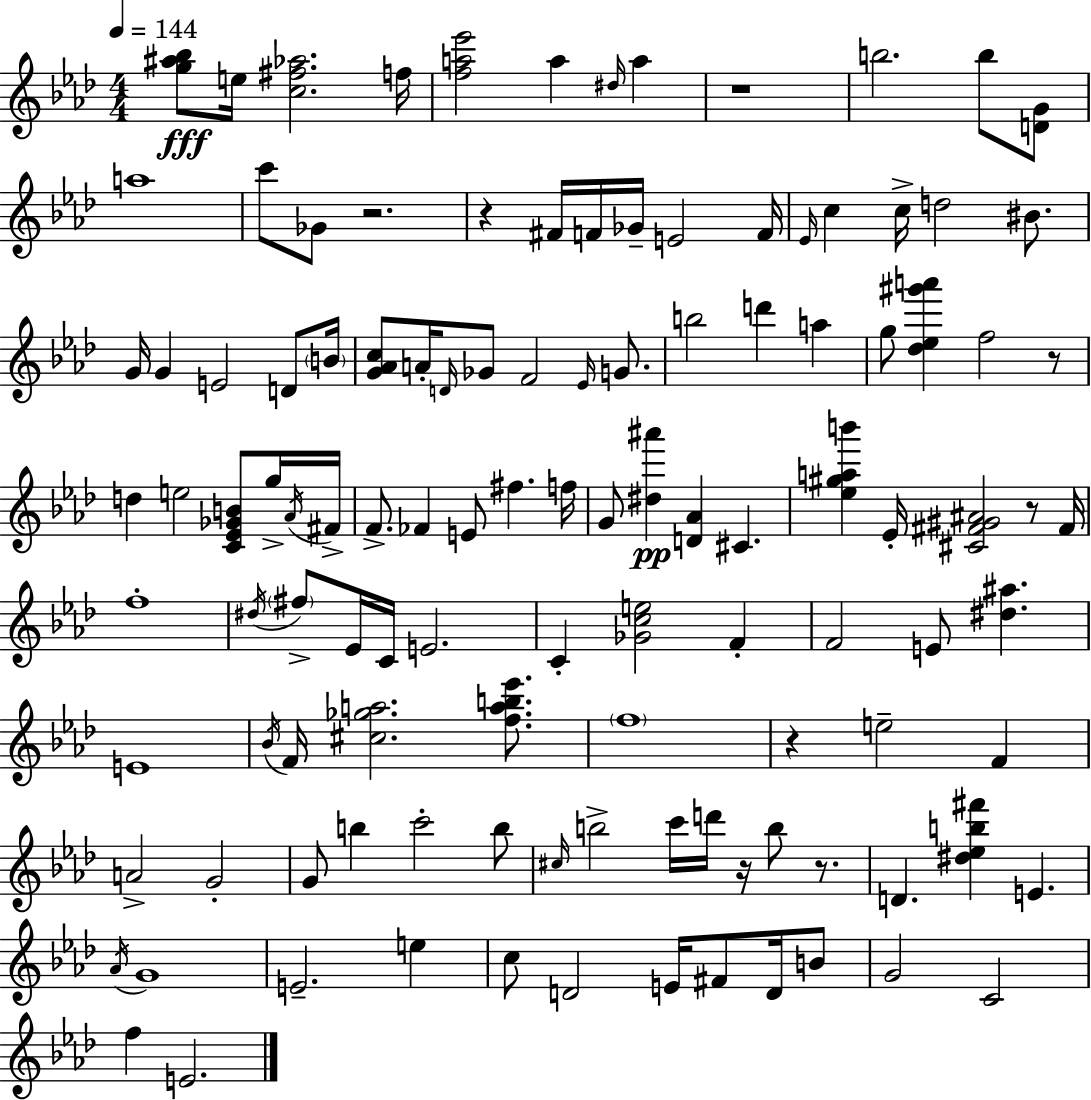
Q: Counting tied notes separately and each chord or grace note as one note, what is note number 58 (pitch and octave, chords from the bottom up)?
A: [Eb5,G#5,A5,B6]